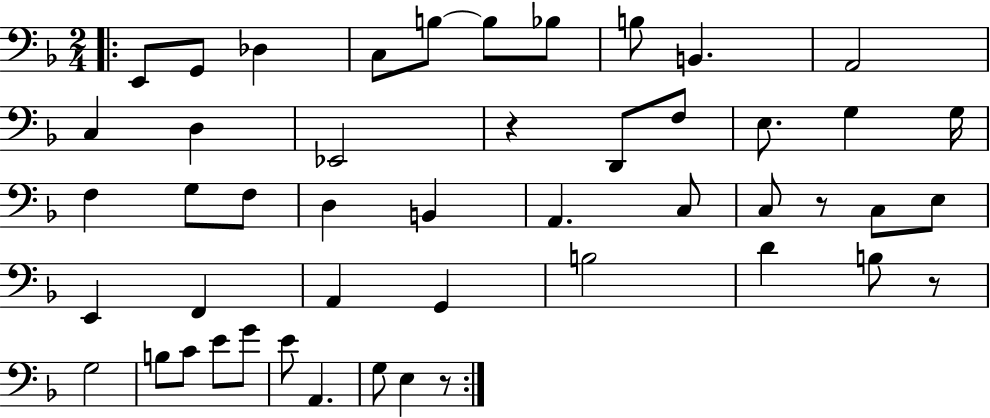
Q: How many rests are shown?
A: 4